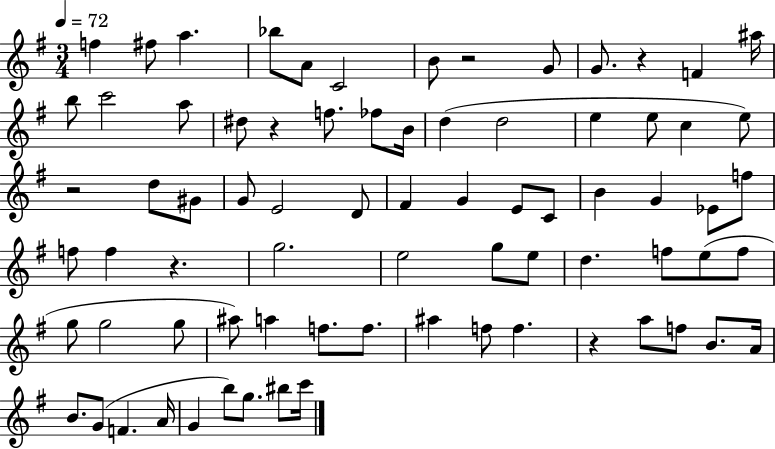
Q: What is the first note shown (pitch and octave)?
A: F5